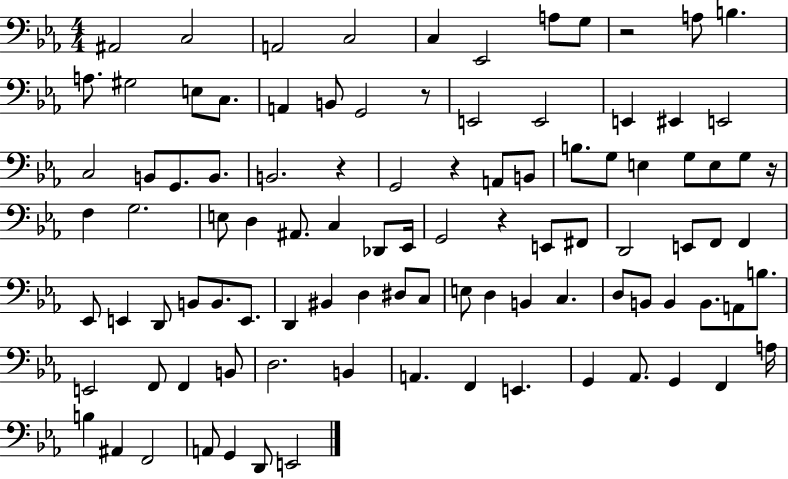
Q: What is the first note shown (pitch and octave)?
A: A#2